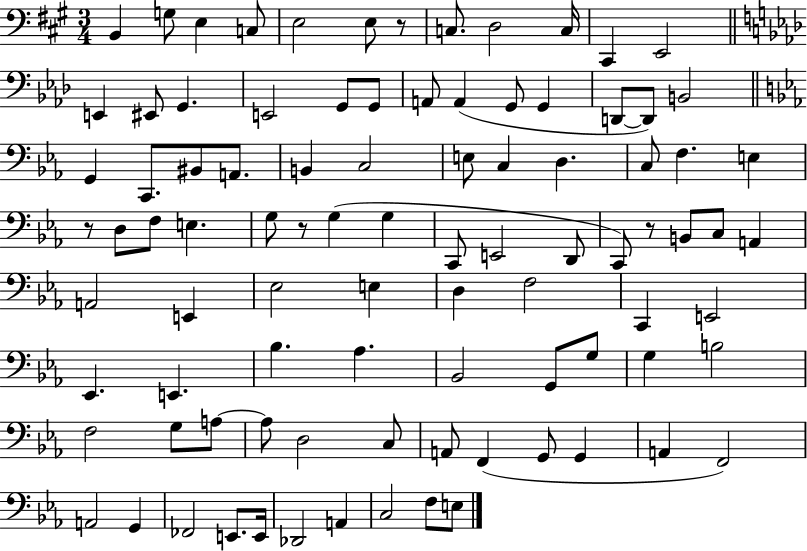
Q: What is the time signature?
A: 3/4